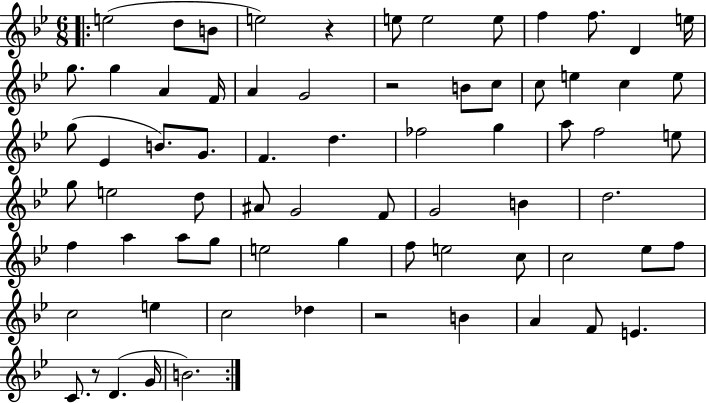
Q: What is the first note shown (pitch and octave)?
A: E5